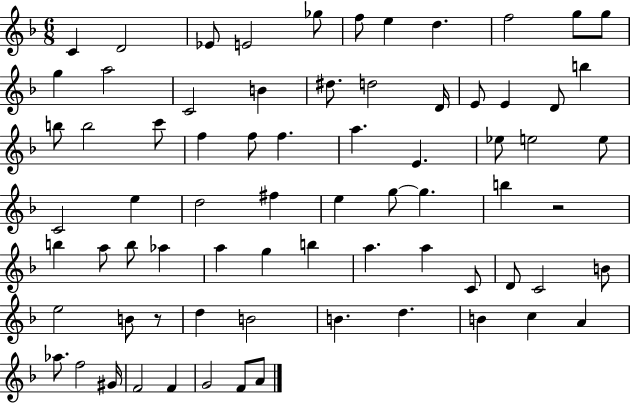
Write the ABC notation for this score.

X:1
T:
M:6/8
L:1/8
K:F
C2 D4 | _E =E4 _g | f e2 d3 | f4 g g |
g2 a4 | C4 =B2 | ^d3/2 =d4 =D/2 | E E2 D =b2 |
=b =b4 c' | f2 f f3 | a3 E3 | _e =e4 =e |
C4 e2 | d4 ^f2 | e2 g- g3 | =b2 z4 |
=b2 a =b _a2 | a2 g2 =b2 | a3 a2 C | D C4 =B |
e4 =B z | d2 =B4 | =B3 d3 | =B2 c2 A2 |
_a3/2 f4 ^G/2 | F4 F2 | G4 F A |]